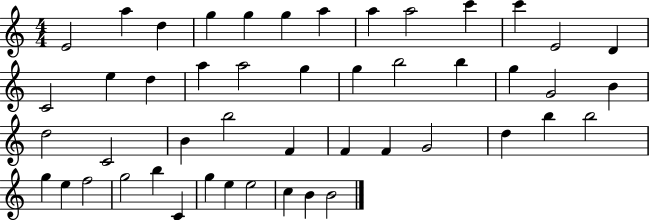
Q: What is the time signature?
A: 4/4